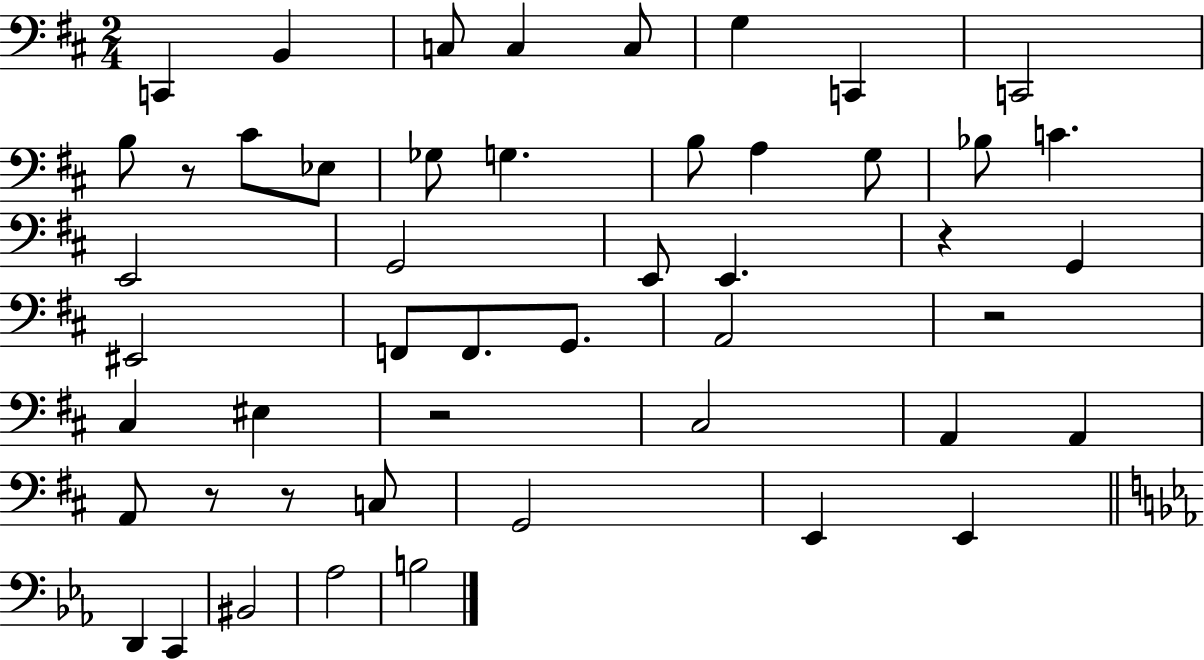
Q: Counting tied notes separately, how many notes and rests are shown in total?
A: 49